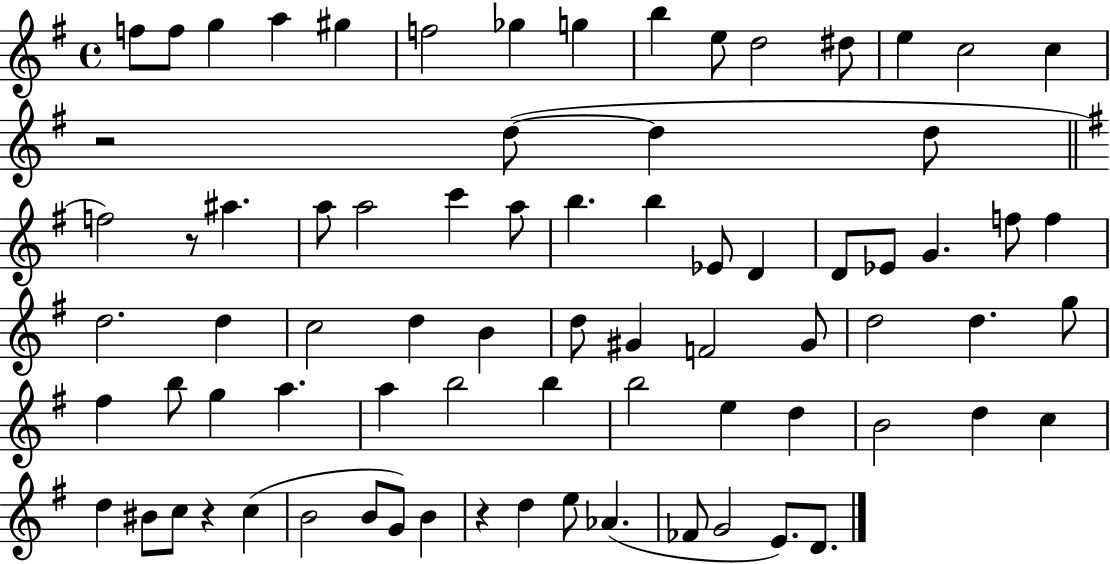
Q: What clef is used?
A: treble